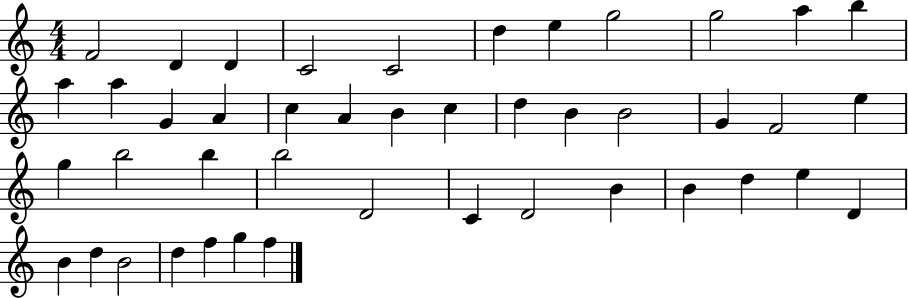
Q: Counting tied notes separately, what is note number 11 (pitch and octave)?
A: B5